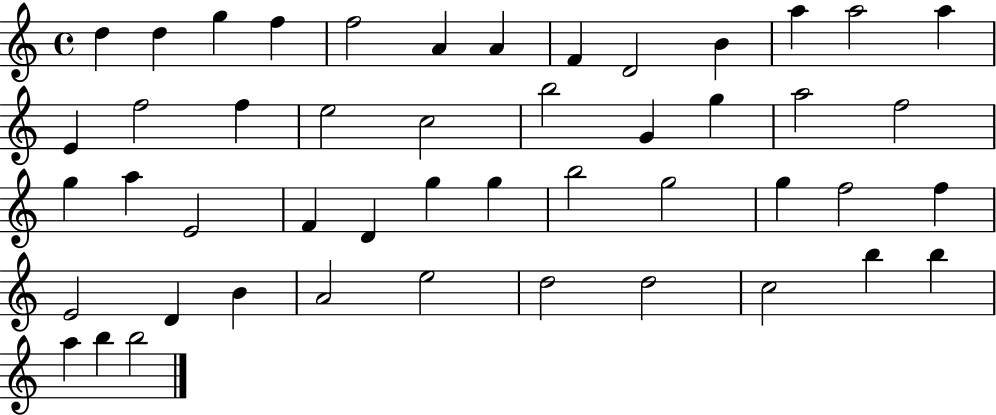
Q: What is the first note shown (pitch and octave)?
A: D5